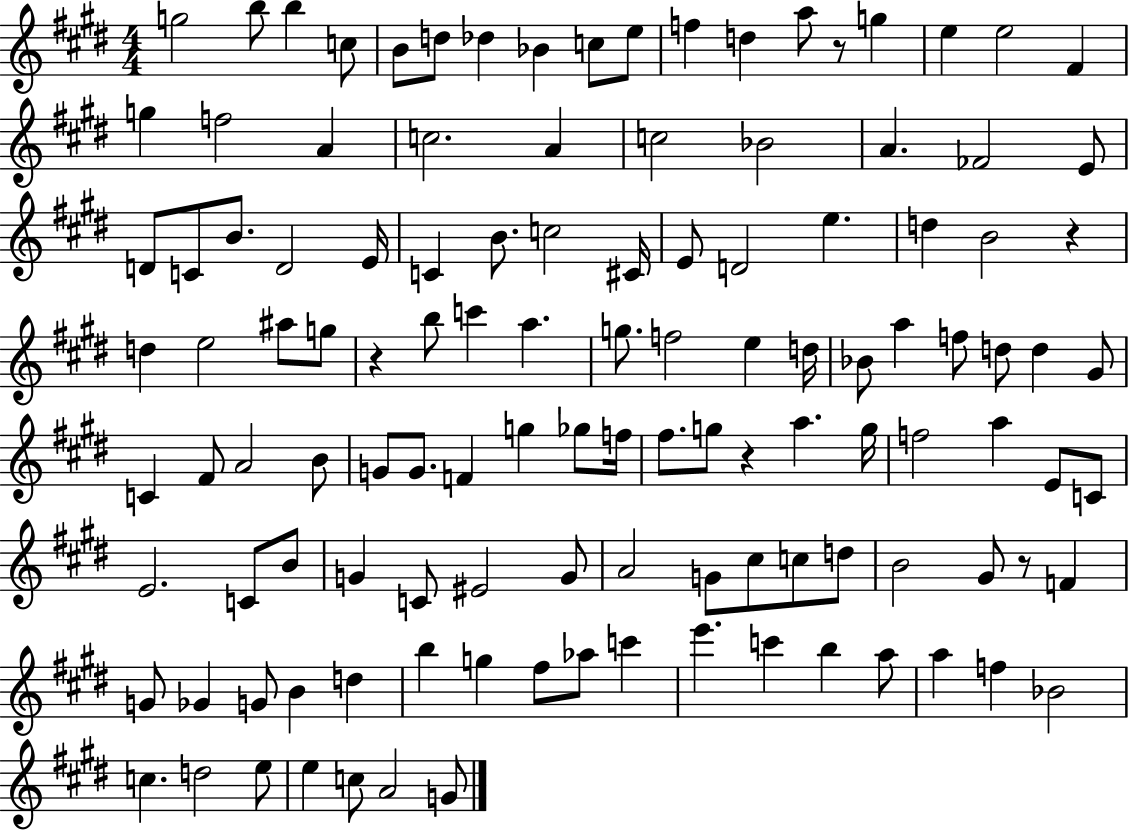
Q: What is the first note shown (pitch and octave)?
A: G5